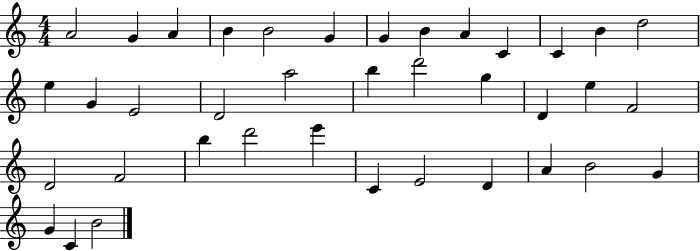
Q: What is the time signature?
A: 4/4